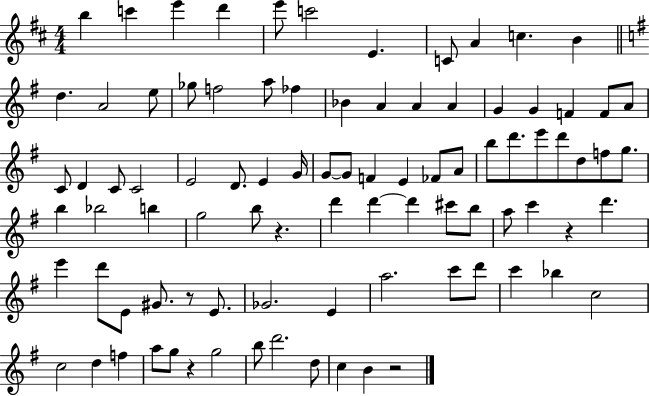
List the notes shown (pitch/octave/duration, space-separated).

B5/q C6/q E6/q D6/q E6/e C6/h E4/q. C4/e A4/q C5/q. B4/q D5/q. A4/h E5/e Gb5/e F5/h A5/e Fb5/q Bb4/q A4/q A4/q A4/q G4/q G4/q F4/q F4/e A4/e C4/e D4/q C4/e C4/h E4/h D4/e. E4/q G4/s G4/e G4/e F4/q E4/q Fb4/e A4/e B5/e D6/e. E6/e D6/e D5/e F5/e G5/e. B5/q Bb5/h B5/q G5/h B5/e R/q. D6/q D6/q D6/q C#6/e B5/e A5/e C6/q R/q D6/q. E6/q D6/e E4/e G#4/e. R/e E4/e. Gb4/h. E4/q A5/h. C6/e D6/e C6/q Bb5/q C5/h C5/h D5/q F5/q A5/e G5/e R/q G5/h B5/e D6/h. D5/e C5/q B4/q R/h